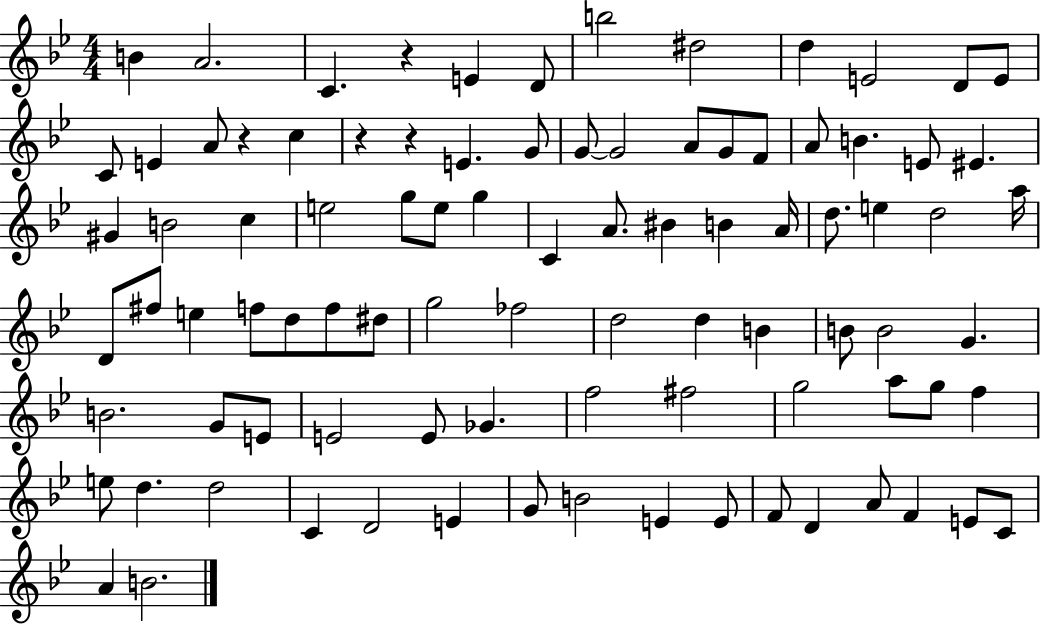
{
  \clef treble
  \numericTimeSignature
  \time 4/4
  \key bes \major
  b'4 a'2. | c'4. r4 e'4 d'8 | b''2 dis''2 | d''4 e'2 d'8 e'8 | \break c'8 e'4 a'8 r4 c''4 | r4 r4 e'4. g'8 | g'8~ g'2 a'8 g'8 f'8 | a'8 b'4. e'8 eis'4. | \break gis'4 b'2 c''4 | e''2 g''8 e''8 g''4 | c'4 a'8. bis'4 b'4 a'16 | d''8. e''4 d''2 a''16 | \break d'8 fis''8 e''4 f''8 d''8 f''8 dis''8 | g''2 fes''2 | d''2 d''4 b'4 | b'8 b'2 g'4. | \break b'2. g'8 e'8 | e'2 e'8 ges'4. | f''2 fis''2 | g''2 a''8 g''8 f''4 | \break e''8 d''4. d''2 | c'4 d'2 e'4 | g'8 b'2 e'4 e'8 | f'8 d'4 a'8 f'4 e'8 c'8 | \break a'4 b'2. | \bar "|."
}